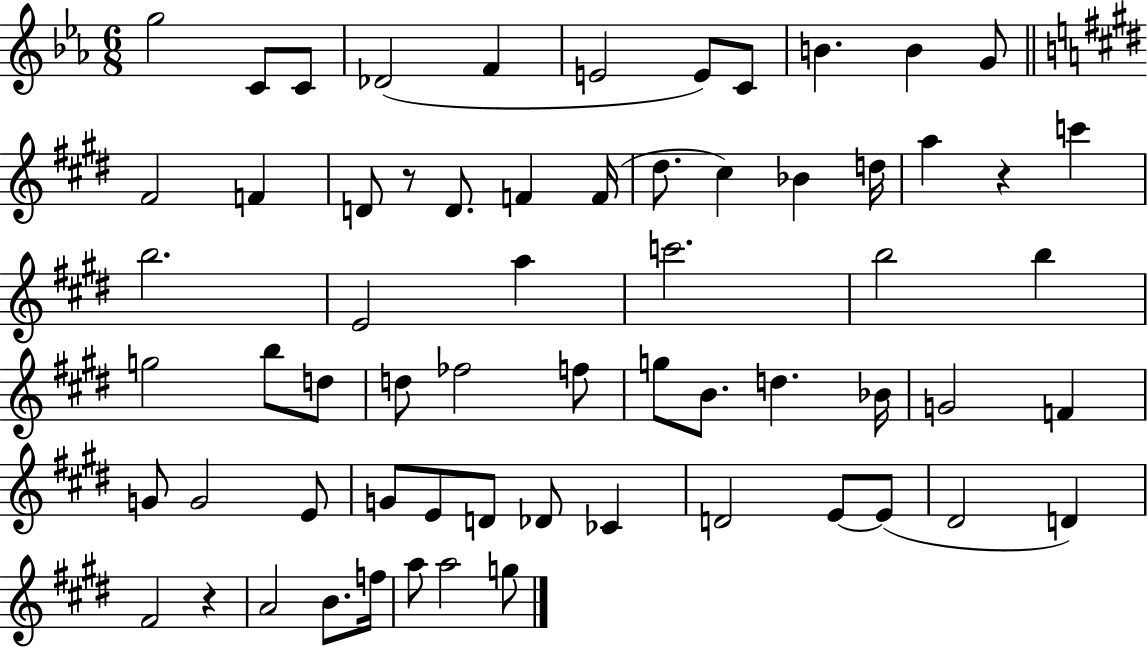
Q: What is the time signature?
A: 6/8